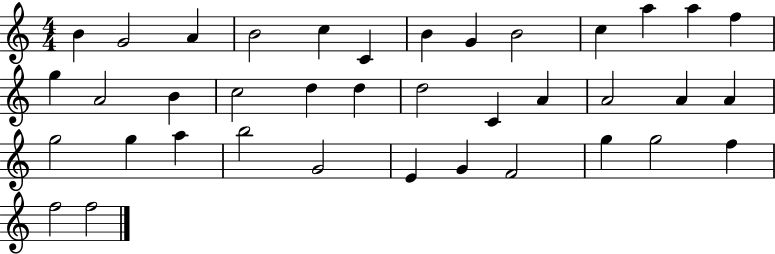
B4/q G4/h A4/q B4/h C5/q C4/q B4/q G4/q B4/h C5/q A5/q A5/q F5/q G5/q A4/h B4/q C5/h D5/q D5/q D5/h C4/q A4/q A4/h A4/q A4/q G5/h G5/q A5/q B5/h G4/h E4/q G4/q F4/h G5/q G5/h F5/q F5/h F5/h